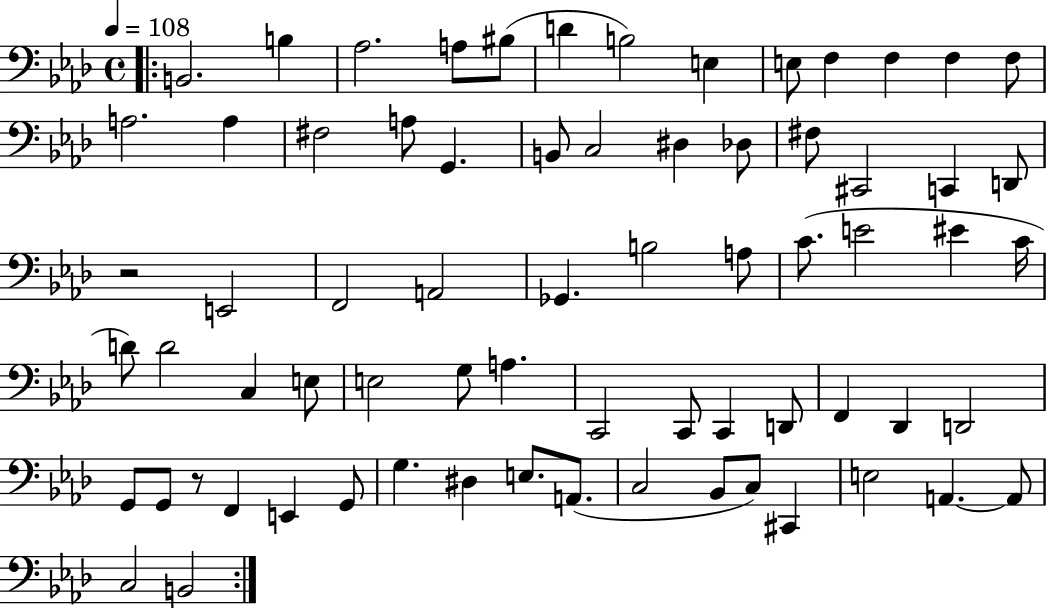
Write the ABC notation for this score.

X:1
T:
M:C
L:1/8
Q:1/4=108
K:Ab clef=bass
|: =B,,6 =B,2 | A,6 =A, (^B, | =D2 =B,4) =E,2 | =E, F,2 F,2 F,2 F, |
=A,6 =A,2 | ^F,4 =A, G,,3 | =B,, C,4 ^D,2 _D, | ^F, ^C,,4 =C,,2 =D,, |
z4 =E,,4 | F,,4 =A,,4 | _G,,3 =B,4 =A, | (C3/2 =E4 ^E2 C/2 |
=D) =D4 C,2 =E, | =E,4 G, =A,3 | C,,4 C,, C,,2 =D,, | F,,2 D,,2 =D,,4 |
G,, G,, z F,,2 =E,,2 G,, | G,3 ^D,2 =E,3/2 (=A,,3/2 | C,4 B,, C,) ^C,,2 | =E,4 =A,,3- =A,, |
C,4 =B,,4 :|